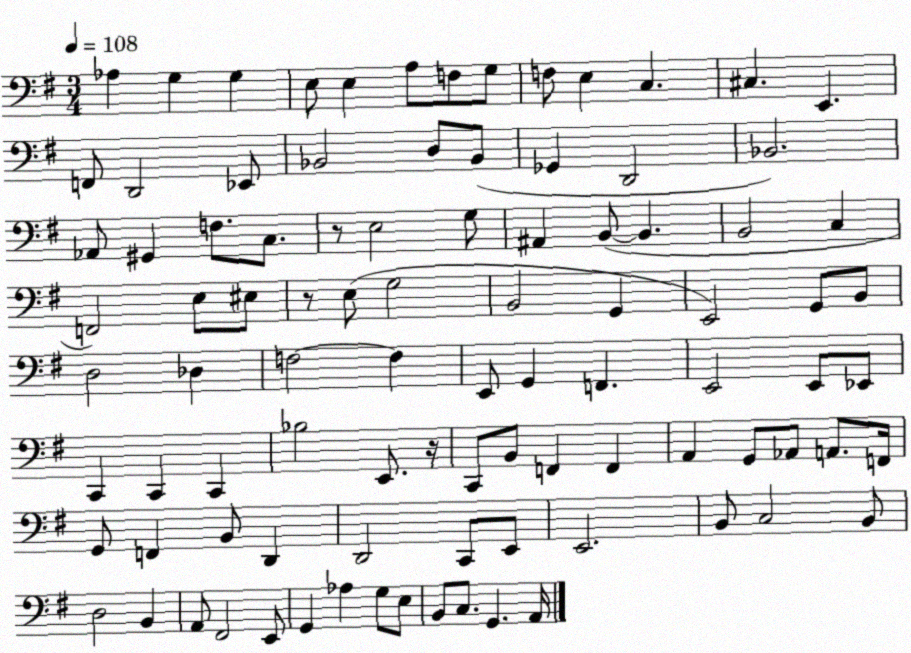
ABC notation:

X:1
T:
M:3/4
L:1/8
Q:1/4=108
K:G clef=bass
_A,2 G,2 G,2 | E, E,2 A, =F, G, | =F, E,2 C,3 | ^C,3 E,,3 |
=F,, D,,4 _E,, | _B,,4 D, (_B,, | _G,,2 D,,4 | _B,,6) |
_A,, ^G,,2 =F,3/2 C,3/2 | z E,4 G, | ^A,,2 (B,,- B,,3 | B,,4 C,2 |
=F,,4) E, ^E, | z (E, G,4 | B,,4 G,,2 | E,,4) G,, B,, |
D,4 _D,2 | =F,4- =F,2 | E,, G,,2 =F,,3 | E,,4 E,, _E,, |
C,,2 C,,2 C,,2 | _B,4 E,,3/2 z/2 | C,, B,, =F,,2 =F,,2 | A,,2 G,, _A,, =A,,3/2 =F,,/2 |
G,, =F,,2 B,, D,,2 | D,,4 C,, E,, | E,,6 | B,, C,4 B,, |
D,4 B,,2 | A,, F,,4 E,, | G,,2 _A,2 G, E, | B,, C,3/2 G,,3 A,,/2 |]